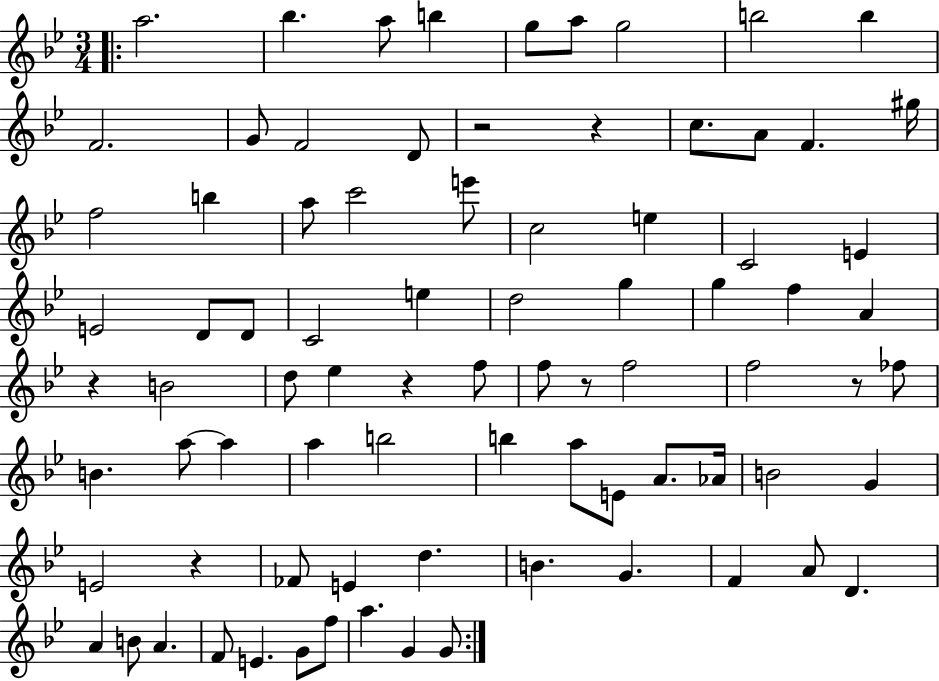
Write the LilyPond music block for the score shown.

{
  \clef treble
  \numericTimeSignature
  \time 3/4
  \key bes \major
  \repeat volta 2 { \bar ".|:" a''2. | bes''4. a''8 b''4 | g''8 a''8 g''2 | b''2 b''4 | \break f'2. | g'8 f'2 d'8 | r2 r4 | c''8. a'8 f'4. gis''16 | \break f''2 b''4 | a''8 c'''2 e'''8 | c''2 e''4 | c'2 e'4 | \break e'2 d'8 d'8 | c'2 e''4 | d''2 g''4 | g''4 f''4 a'4 | \break r4 b'2 | d''8 ees''4 r4 f''8 | f''8 r8 f''2 | f''2 r8 fes''8 | \break b'4. a''8~ a''4 | a''4 b''2 | b''4 a''8 e'8 a'8. aes'16 | b'2 g'4 | \break e'2 r4 | fes'8 e'4 d''4. | b'4. g'4. | f'4 a'8 d'4. | \break a'4 b'8 a'4. | f'8 e'4. g'8 f''8 | a''4. g'4 g'8 | }
}